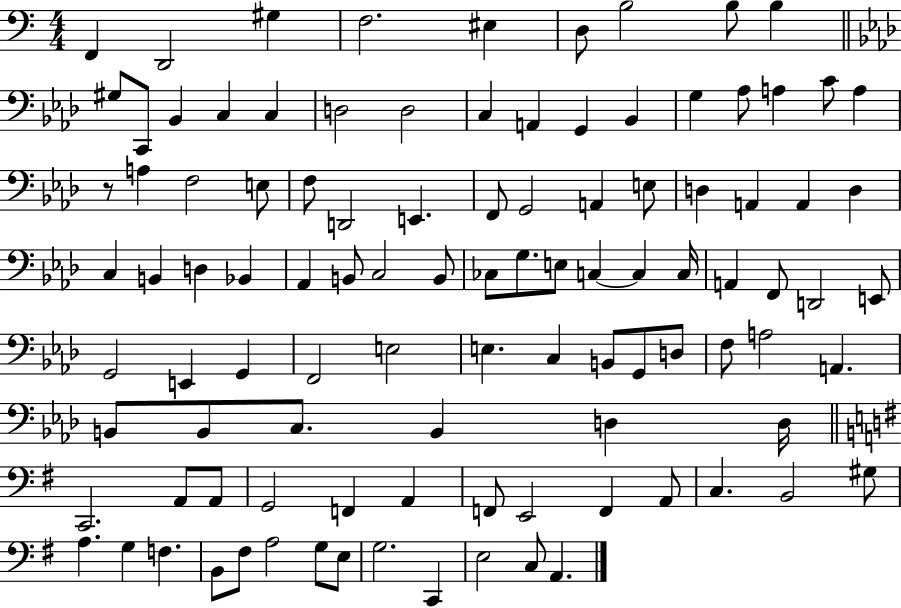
F2/q D2/h G#3/q F3/h. E#3/q D3/e B3/h B3/e B3/q G#3/e C2/e Bb2/q C3/q C3/q D3/h D3/h C3/q A2/q G2/q Bb2/q G3/q Ab3/e A3/q C4/e A3/q R/e A3/q F3/h E3/e F3/e D2/h E2/q. F2/e G2/h A2/q E3/e D3/q A2/q A2/q D3/q C3/q B2/q D3/q Bb2/q Ab2/q B2/e C3/h B2/e Cb3/e G3/e. E3/e C3/q C3/q C3/s A2/q F2/e D2/h E2/e G2/h E2/q G2/q F2/h E3/h E3/q. C3/q B2/e G2/e D3/e F3/e A3/h A2/q. B2/e B2/e C3/e. B2/q D3/q D3/s C2/h. A2/e A2/e G2/h F2/q A2/q F2/e E2/h F2/q A2/e C3/q. B2/h G#3/e A3/q. G3/q F3/q. B2/e F#3/e A3/h G3/e E3/e G3/h. C2/q E3/h C3/e A2/q.